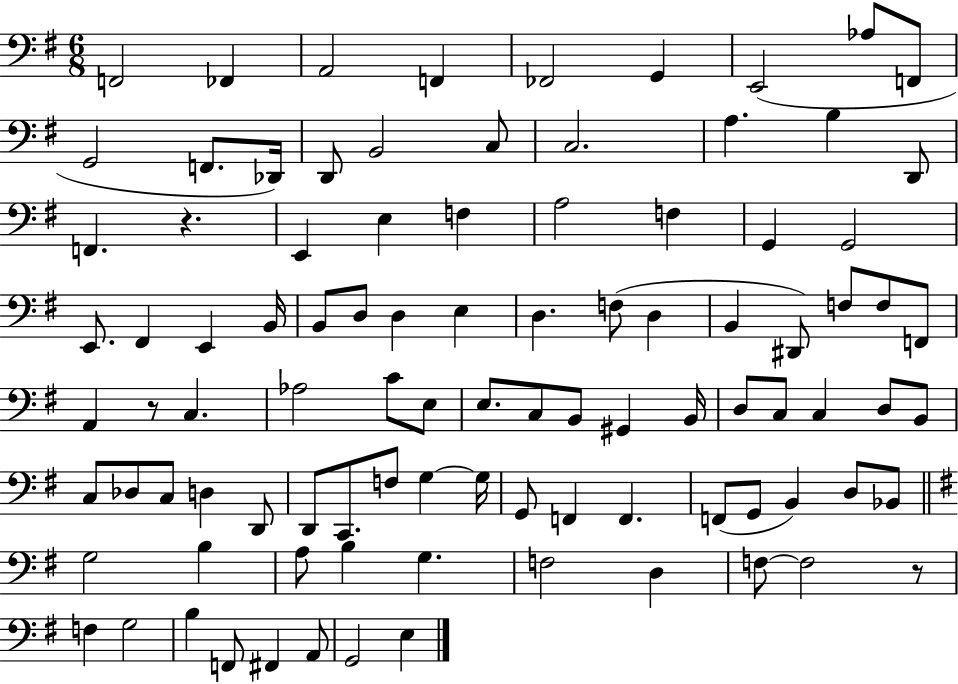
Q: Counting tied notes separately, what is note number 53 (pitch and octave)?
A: B2